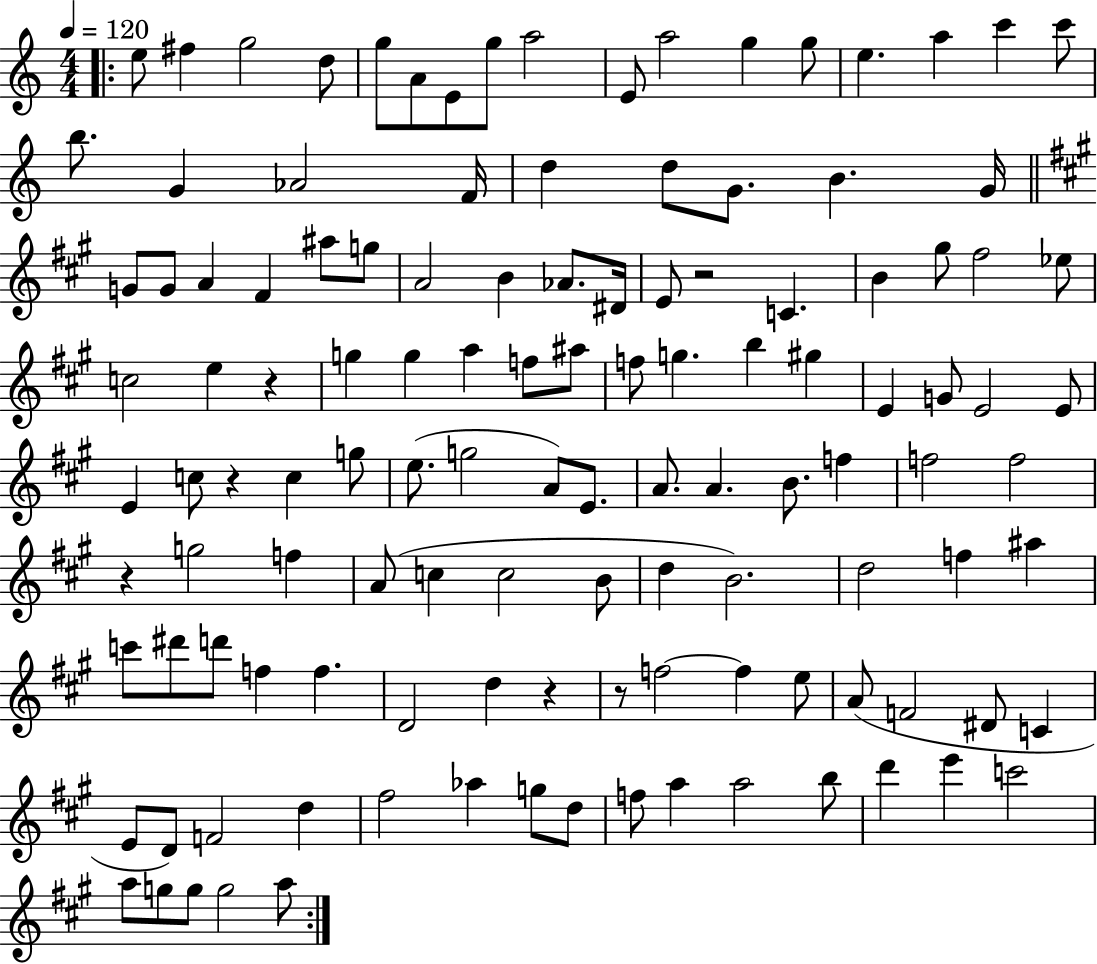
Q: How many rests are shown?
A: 6